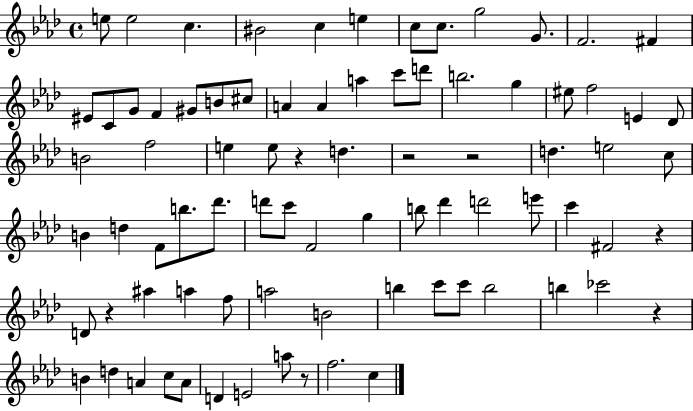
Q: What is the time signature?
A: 4/4